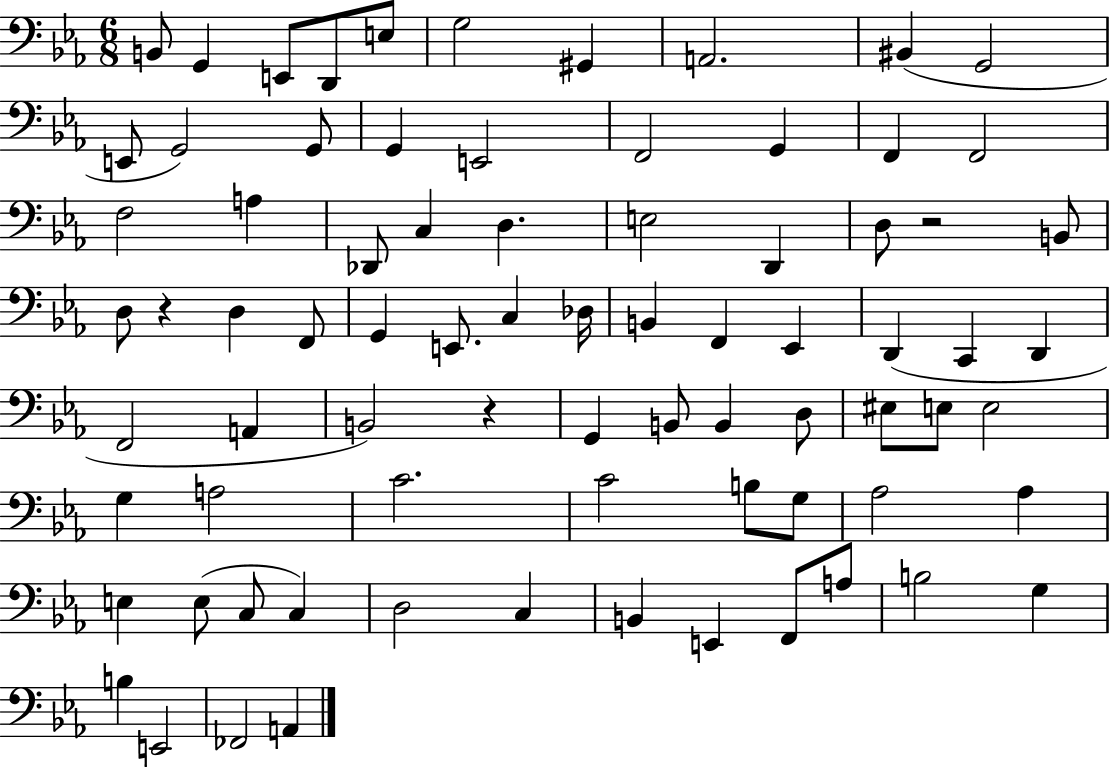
X:1
T:
M:6/8
L:1/8
K:Eb clef=bass
=B,, G,,2 =E,, D,, =E, | G,4 ^G,,2 | =A,,6 | (^B,,2 G,,4 |
=E,, G,,4) G,, | G,,2 =E,,4 | F,,4 G,,2 | F,,2 F,,4 |
F,4 =A,2 | _D,, C,2 =D,3 | =E,4 D,,2 | D, z4 =B,, |
D, z2 D,2 F,, | G,,2 =E,,3/2 C,2 _D,/2 | =B,,2 F,,2 E,,2 | (D,,2 C,,2 D,,2 |
F,,4 =A,,2 | =B,,4) z2 | G,,2 =B,, =B,,2 D, | ^E, =E, =E,4 |
G,2 =A,4 | C6 | C4 =B, G, | A,4 A,2 |
=E,2 (=E, C, C,2) | D,4 C,2 | =B,,2 =E,,2 F,, =A, | =B,4 G,2 |
=B,2 =E,,4 | _F,,4 =A,,2 |]